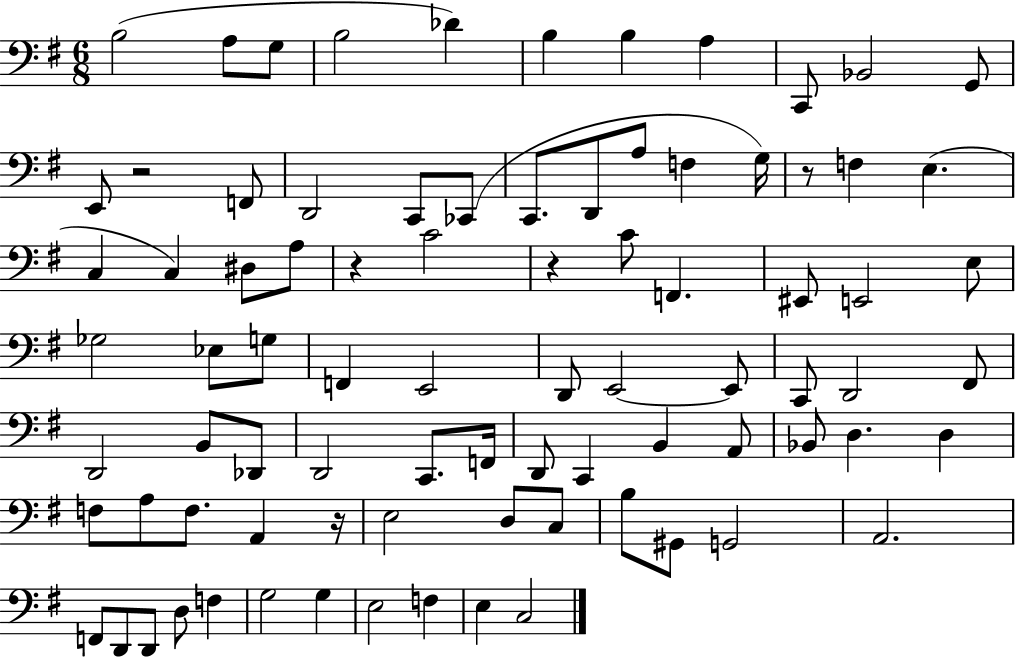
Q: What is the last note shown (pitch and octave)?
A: C3